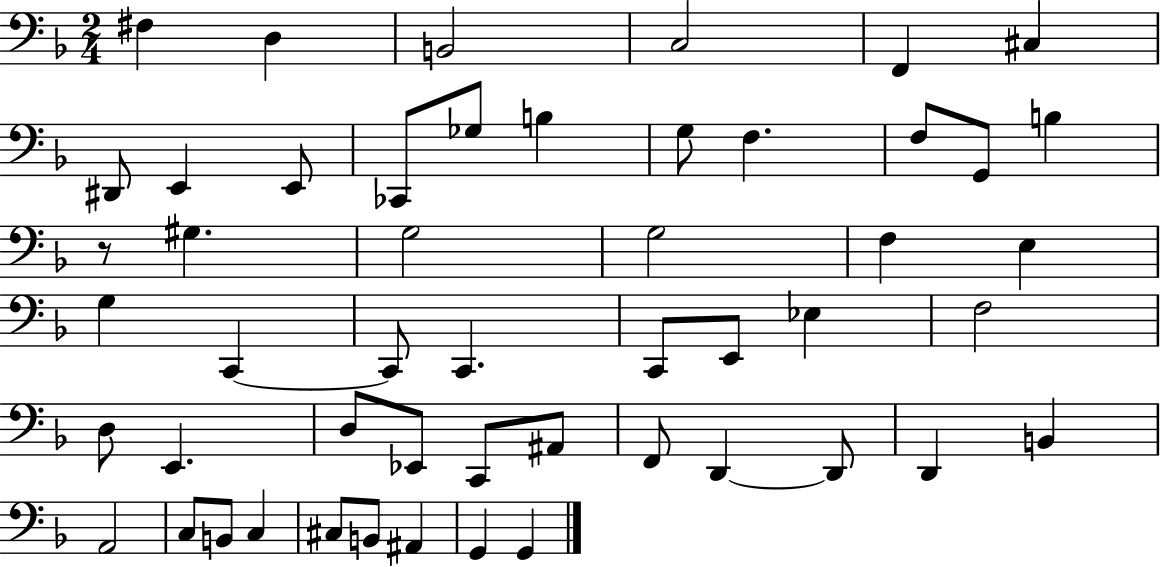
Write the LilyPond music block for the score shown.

{
  \clef bass
  \numericTimeSignature
  \time 2/4
  \key f \major
  fis4 d4 | b,2 | c2 | f,4 cis4 | \break dis,8 e,4 e,8 | ces,8 ges8 b4 | g8 f4. | f8 g,8 b4 | \break r8 gis4. | g2 | g2 | f4 e4 | \break g4 c,4~ | c,8 c,4. | c,8 e,8 ees4 | f2 | \break d8 e,4. | d8 ees,8 c,8 ais,8 | f,8 d,4~ d,8 | d,4 b,4 | \break a,2 | c8 b,8 c4 | cis8 b,8 ais,4 | g,4 g,4 | \break \bar "|."
}